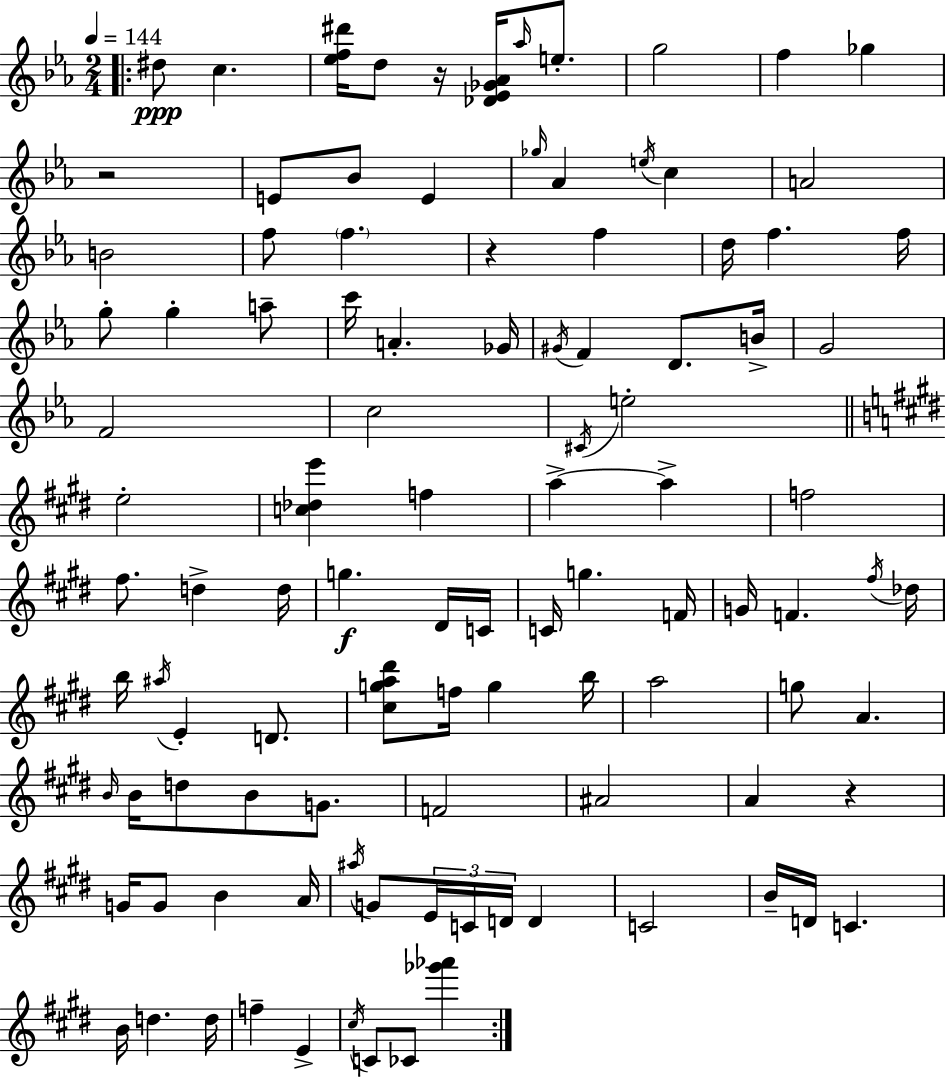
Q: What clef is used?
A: treble